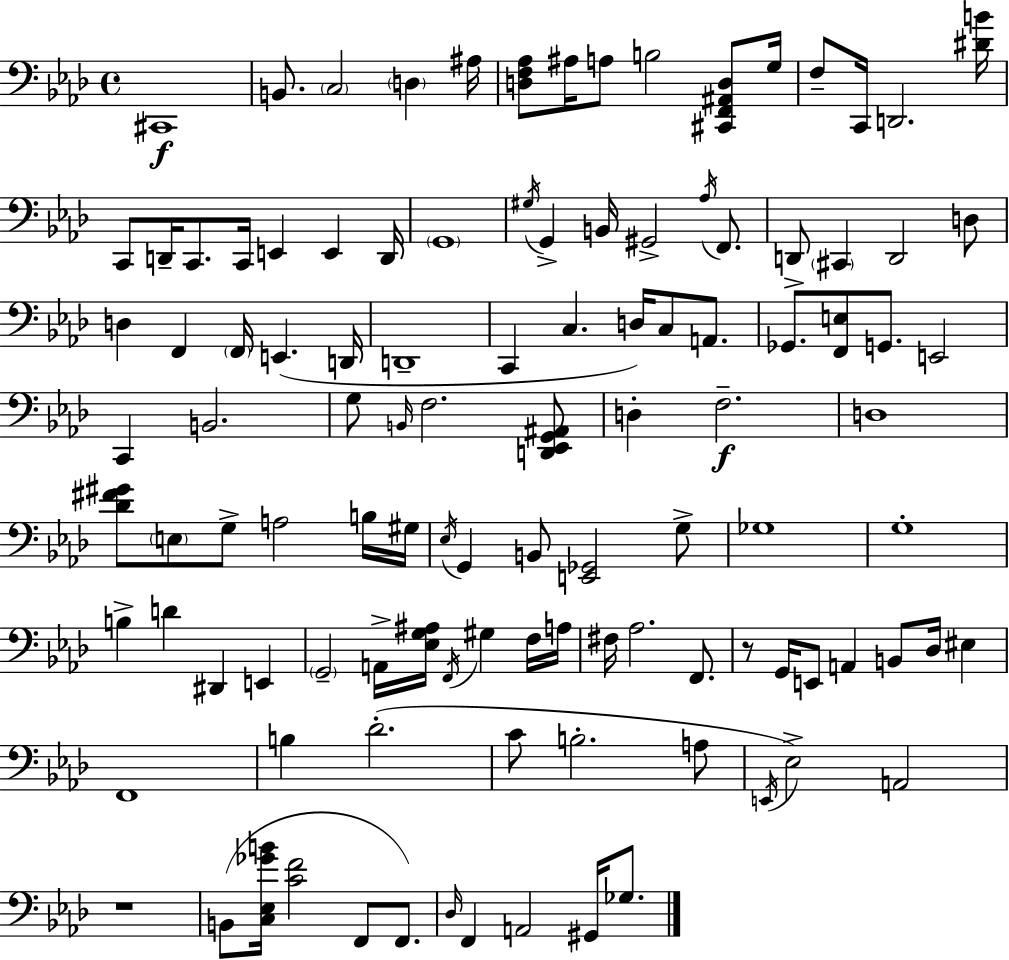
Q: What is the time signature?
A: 4/4